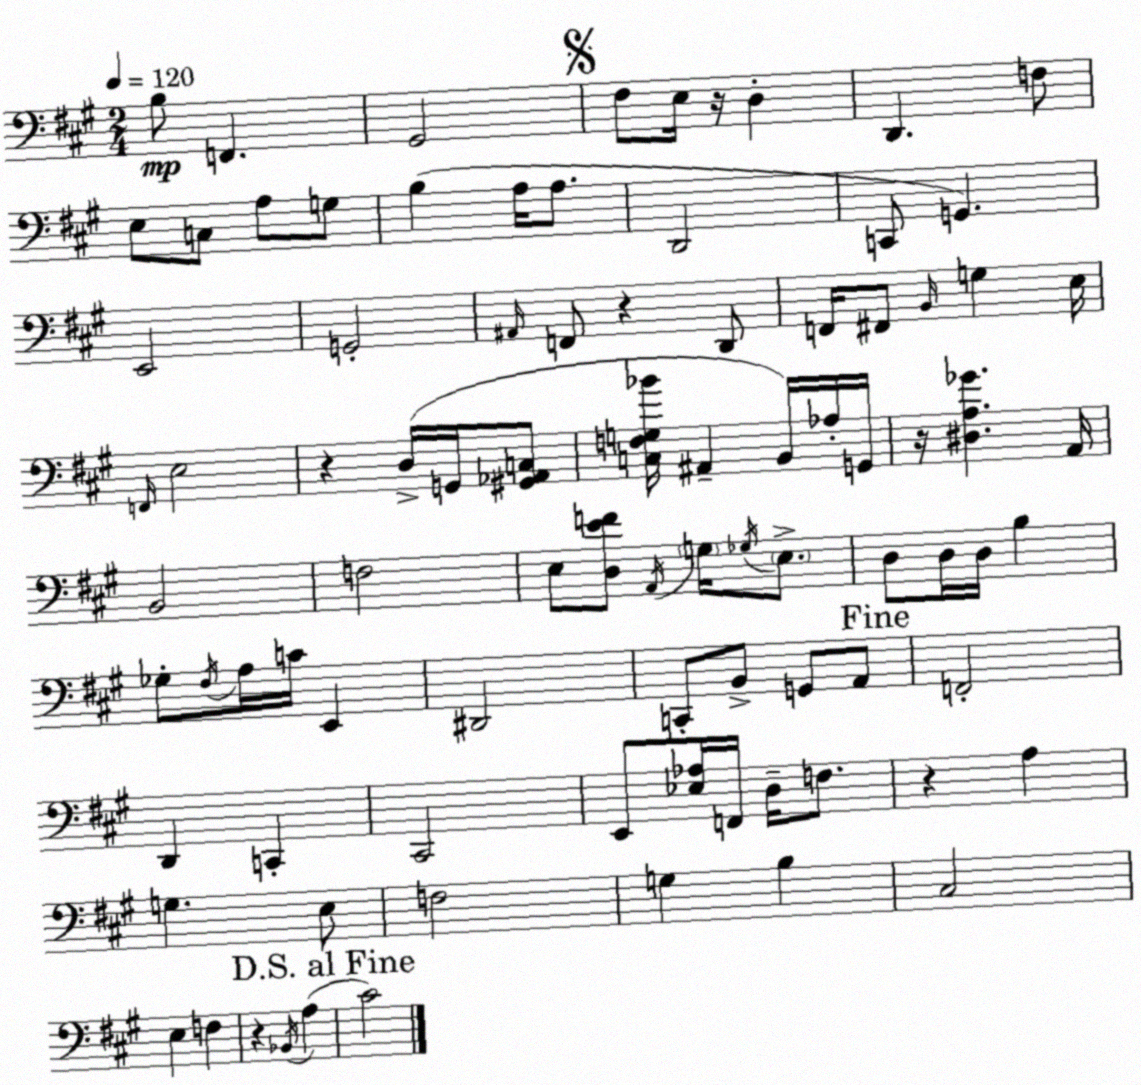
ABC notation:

X:1
T:
M:2/4
L:1/8
Q:1/4=120
K:A clef=bass
!mp!B, =F,,3 | G,,4 !segno!| F, E,/2 z/2 .D,2 | D,,3 =F, |
E, =C, A, =G, | (B,2 A,/2 A,3/2 | D,,4 | =C,, =G,,3) |
E,,4 | .=G,,4 | {^A,,/2} =F,, z2 D,, | =F,,/2 ^F,, {B,,/2} =G,2 E,/2 |
{=F,,/2} E,4 | z2 (!accent!D,/2 =G,,/2 [^G,,_A,,=C,] | [=C,=F,=G,_B]/2 !tenuto!^A,,2 =B,,/2) ._A,/2 =G,,/2 | z/2 [^D,A,_G]3 A,,/2 |
B,,4 | =F,4 | E, [D,E=F] {/A,,/2} =G,/2 {/_G,/2} !accent!E,3/2 | D, D,/2 D,/2 B,2 |
._G, {/F,/2} A,/2 =C/2 E,,2 | ^D,,4 | .=C,, !accent!B,, =G,, A,, "^Fine"| .=F,,4 |
D,,2 .=C,,2 | C,,4 | E,, [_E,_A,]/2 =F,,/2 !tenuto!D,/2 =F,3/2 | z2 A,2 |
=G,3 E, | =F,4 | =G,2 B,2 | C,4 |
E,2 =F,2 | z2 {/_B,,/2} (A,2 | C4) "^D.S. al Fine"|]